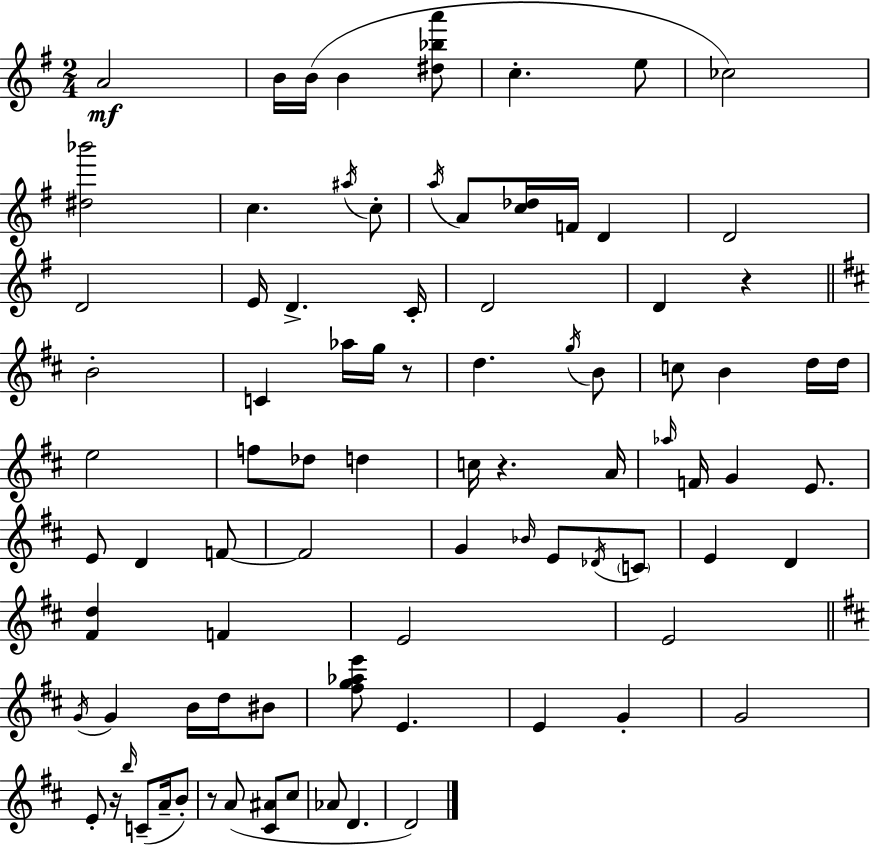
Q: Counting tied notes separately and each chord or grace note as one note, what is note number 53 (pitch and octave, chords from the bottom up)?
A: Db4